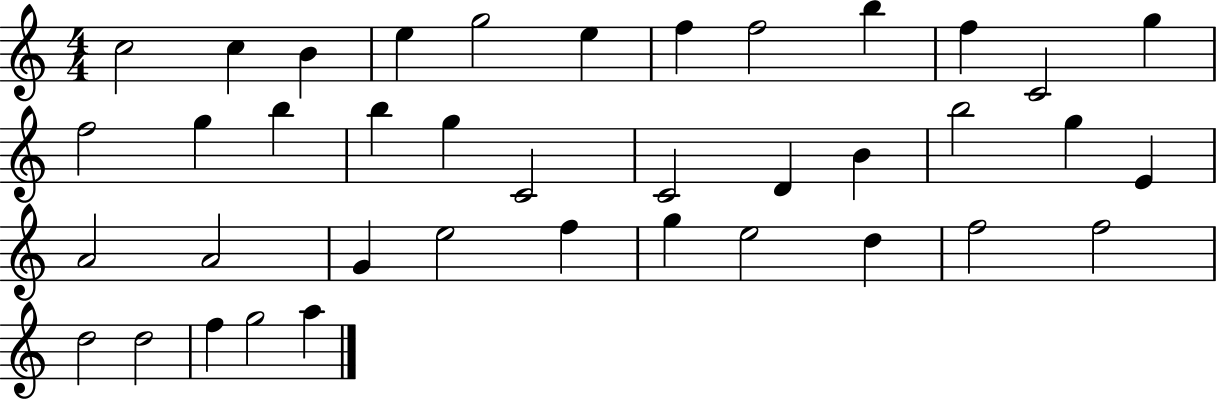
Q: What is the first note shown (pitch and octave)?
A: C5